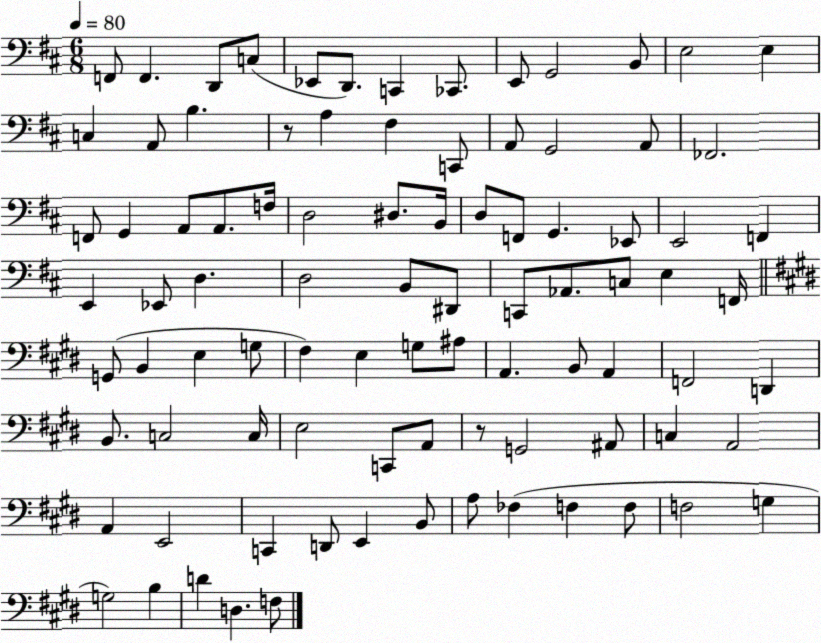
X:1
T:
M:6/8
L:1/8
Q:1/4=80
K:D clef=bass
=F,, =F,,3 D,, (=C, | _E,, D,,3/2) =C,,2 _C,,3/2 | E,, G,,4 B,, | E,4 E,2 |
=C,2 A,, B,3 | z A,2 F,2 =C,, | A,, G,,4 A,, | _F,,6 |
=F,, G,,2 A,, A,,3/2 =F,/2 | D,4 ^D,3/2 B,,/2 | D, =F,, G,,3 _E,, | E,,4 =F,,2 |
E,,2 _E,, D,3 | D,4 B,, ^D,, | =C,, _A,,3/2 =C, E,2 =F,,/2 ||
K:E clef=bass
(=G,, B,,2 E,2 =G, | F,2) E,2 =G, ^A, | A,,3 B,, A,,2 | =F,,4 =D,,2 |
B,,3/2 =C,4 =C,/2 | E,4 =C,, A,, | z =G,,4 ^A,, | =C,2 A,,4 |
A,,2 E,,4 | =C,,2 =D,, E,,2 B,, | A, (_F,2 =F,2 =F, | =F,4 =G,2 |
=G,4) B,2 | =D2 =D,3 =F, |]